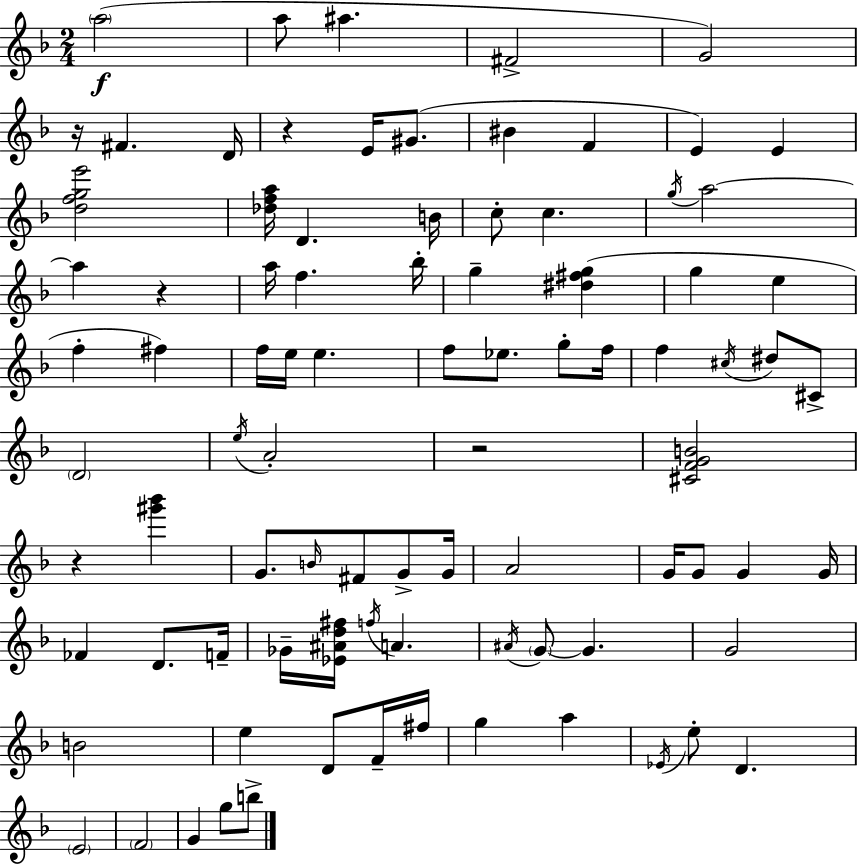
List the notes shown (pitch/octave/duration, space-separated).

A5/h A5/e A#5/q. F#4/h G4/h R/s F#4/q. D4/s R/q E4/s G#4/e. B#4/q F4/q E4/q E4/q [D5,F5,G5,E6]/h [Db5,F5,A5]/s D4/q. B4/s C5/e C5/q. {G5/s} A5/h A5/q R/q A5/s F5/q. Bb5/s G5/q [D#5,F#5,G5]/q G5/q E5/q F5/q F#5/q F5/s E5/s E5/q. F5/e Eb5/e. G5/e F5/s F5/q {C#5/s} D#5/e C#4/e D4/h {E5/s} A4/h R/h [C#4,F4,G4,B4]/h R/q [G#6,Bb6]/q G4/e. {B4/s} F#4/e G4/e G4/s A4/h G4/s G4/e G4/q G4/s Fb4/q D4/e. F4/s Gb4/s [Eb4,A#4,D5,F#5]/s {F5/s} A4/q. {A#4/s} G4/e G4/q. G4/h B4/h E5/q D4/e F4/s F#5/s G5/q A5/q {Eb4/s} E5/e D4/q. E4/h F4/h G4/q G5/e B5/e